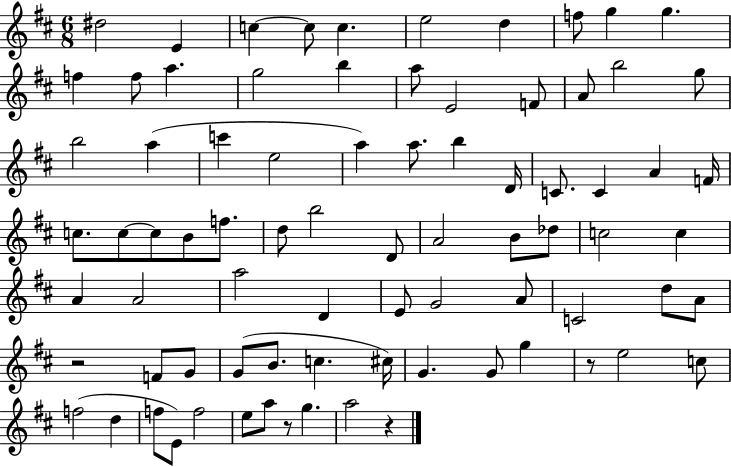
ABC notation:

X:1
T:
M:6/8
L:1/8
K:D
^d4 E2 | =c2- =c =c3 | e4 d2 | =f g2 g3 |
=f2 =f a3 | g4 b2 | a E4 =F | A b4 g |
b4 (a2 | =c'2 e4 | a2) a3/2 b2 D/2 | =C3/2 =C2 A2 =F/2 |
=c3/2 =c- =c B =f3/2 | d b4 D | A4 B _d | =c4 =c2 |
A2 A4 | a4 D2 | E G4 A | =C4 d A |
z4 =F G | (G B3/2 =c3 ^c/2) | G3 G g2 | z e4 =c |
(=f4 d2 | =f E) =f4 | e a z g3 | a4 z2 |]